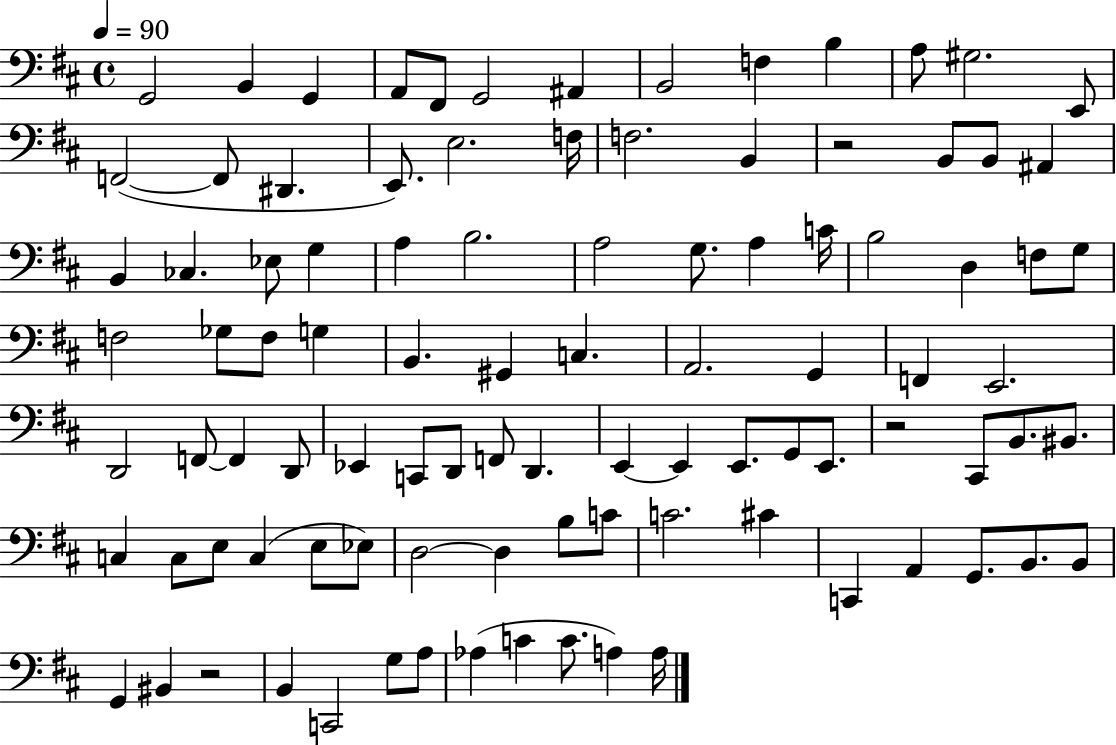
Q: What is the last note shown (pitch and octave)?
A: A3